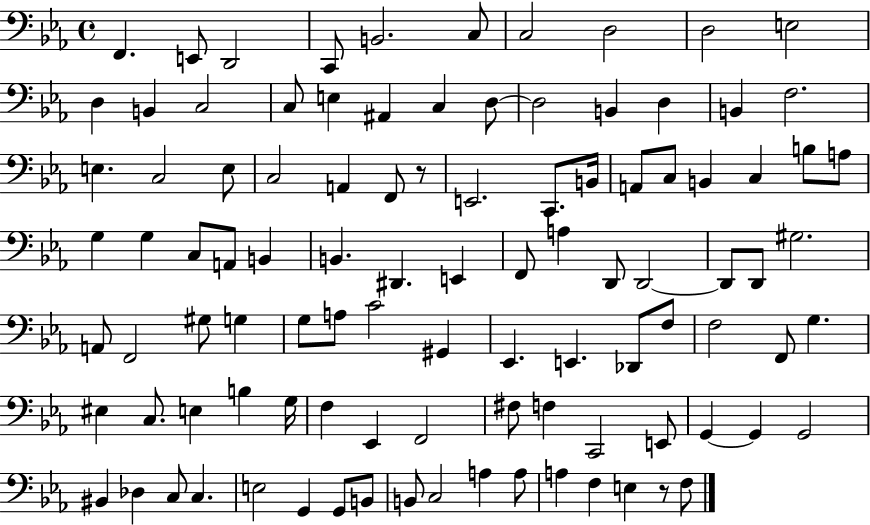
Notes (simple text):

F2/q. E2/e D2/h C2/e B2/h. C3/e C3/h D3/h D3/h E3/h D3/q B2/q C3/h C3/e E3/q A#2/q C3/q D3/e D3/h B2/q D3/q B2/q F3/h. E3/q. C3/h E3/e C3/h A2/q F2/e R/e E2/h. C2/e. B2/s A2/e C3/e B2/q C3/q B3/e A3/e G3/q G3/q C3/e A2/e B2/q B2/q. D#2/q. E2/q F2/e A3/q D2/e D2/h D2/e D2/e G#3/h. A2/e F2/h G#3/e G3/q G3/e A3/e C4/h G#2/q Eb2/q. E2/q. Db2/e F3/e F3/h F2/e G3/q. E#3/q C3/e. E3/q B3/q G3/s F3/q Eb2/q F2/h F#3/e F3/q C2/h E2/e G2/q G2/q G2/h B#2/q Db3/q C3/e C3/q. E3/h G2/q G2/e B2/e B2/e C3/h A3/q A3/e A3/q F3/q E3/q R/e F3/e